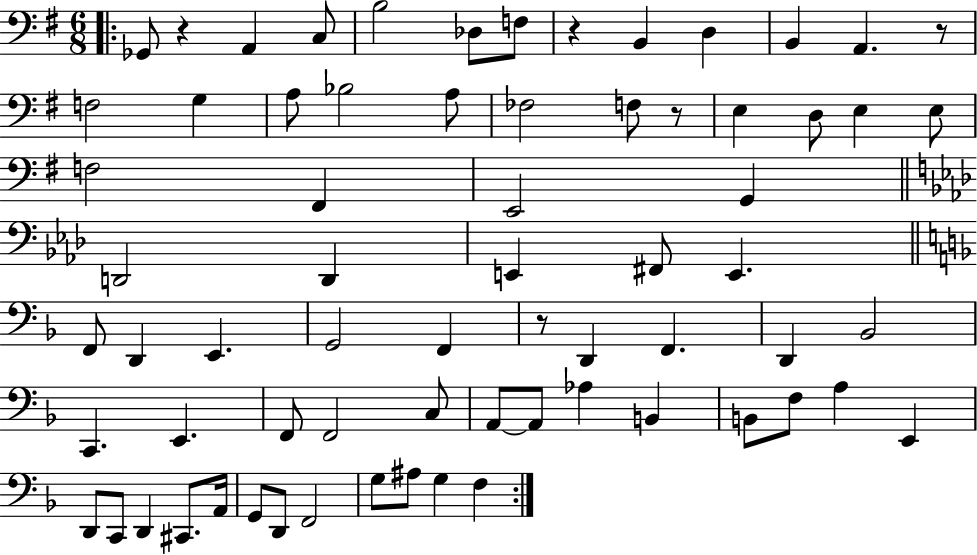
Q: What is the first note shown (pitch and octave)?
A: Gb2